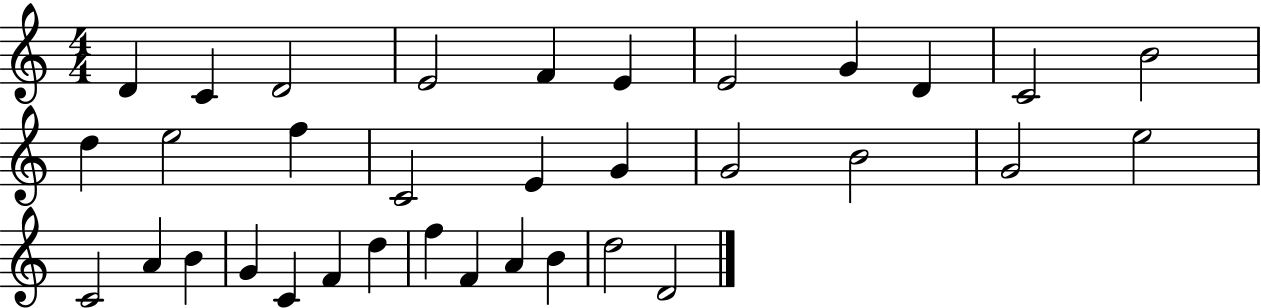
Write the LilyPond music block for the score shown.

{
  \clef treble
  \numericTimeSignature
  \time 4/4
  \key c \major
  d'4 c'4 d'2 | e'2 f'4 e'4 | e'2 g'4 d'4 | c'2 b'2 | \break d''4 e''2 f''4 | c'2 e'4 g'4 | g'2 b'2 | g'2 e''2 | \break c'2 a'4 b'4 | g'4 c'4 f'4 d''4 | f''4 f'4 a'4 b'4 | d''2 d'2 | \break \bar "|."
}